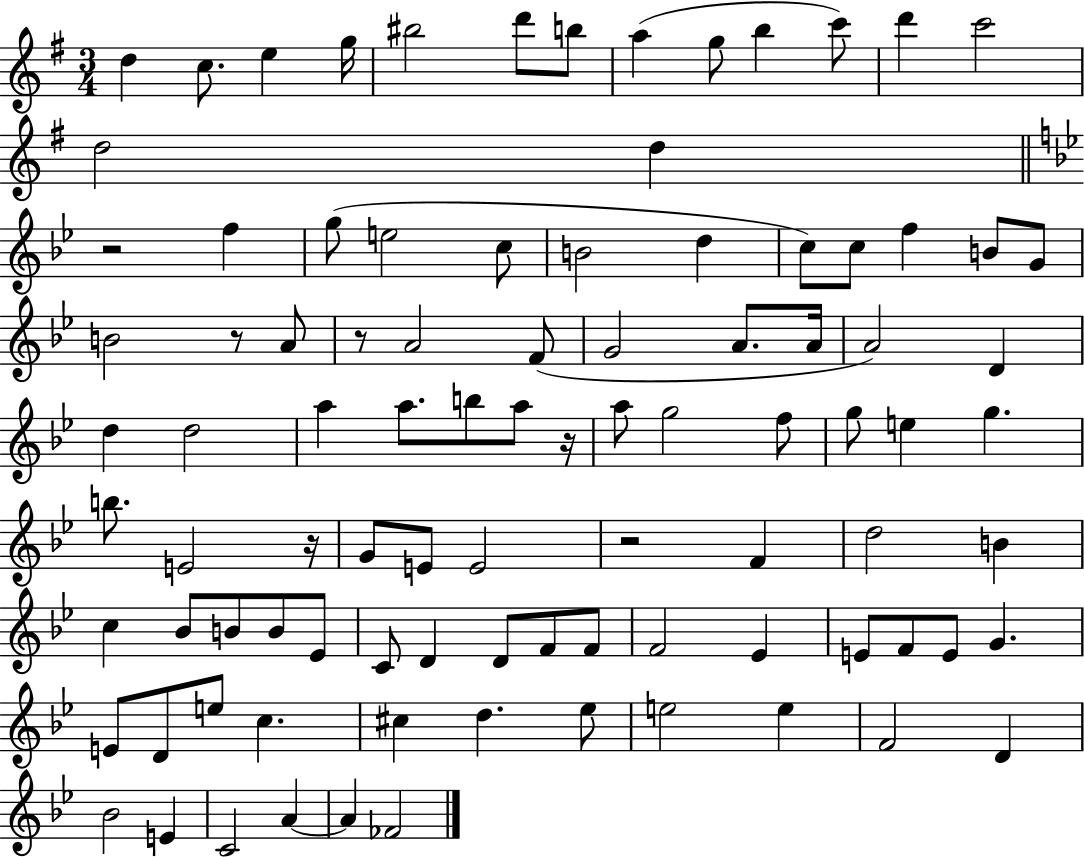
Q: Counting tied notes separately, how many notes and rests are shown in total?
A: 94